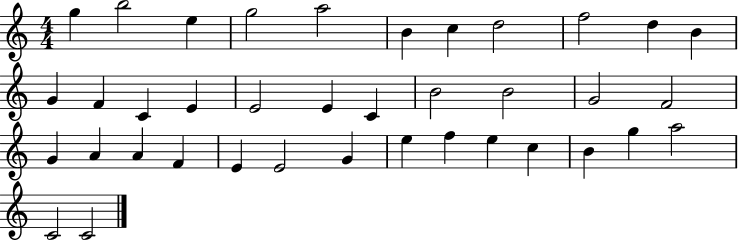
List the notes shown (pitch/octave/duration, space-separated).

G5/q B5/h E5/q G5/h A5/h B4/q C5/q D5/h F5/h D5/q B4/q G4/q F4/q C4/q E4/q E4/h E4/q C4/q B4/h B4/h G4/h F4/h G4/q A4/q A4/q F4/q E4/q E4/h G4/q E5/q F5/q E5/q C5/q B4/q G5/q A5/h C4/h C4/h